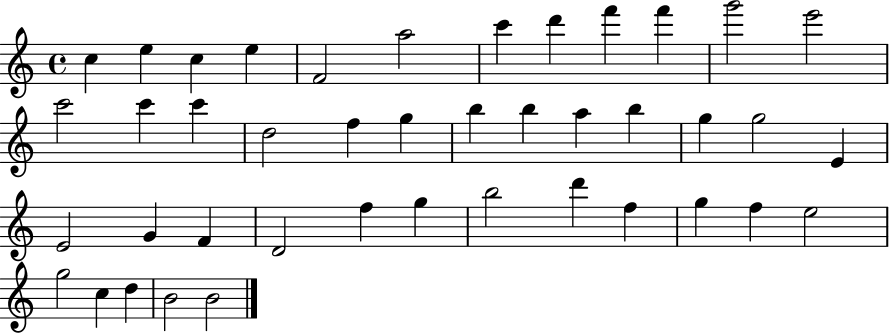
C5/q E5/q C5/q E5/q F4/h A5/h C6/q D6/q F6/q F6/q G6/h E6/h C6/h C6/q C6/q D5/h F5/q G5/q B5/q B5/q A5/q B5/q G5/q G5/h E4/q E4/h G4/q F4/q D4/h F5/q G5/q B5/h D6/q F5/q G5/q F5/q E5/h G5/h C5/q D5/q B4/h B4/h